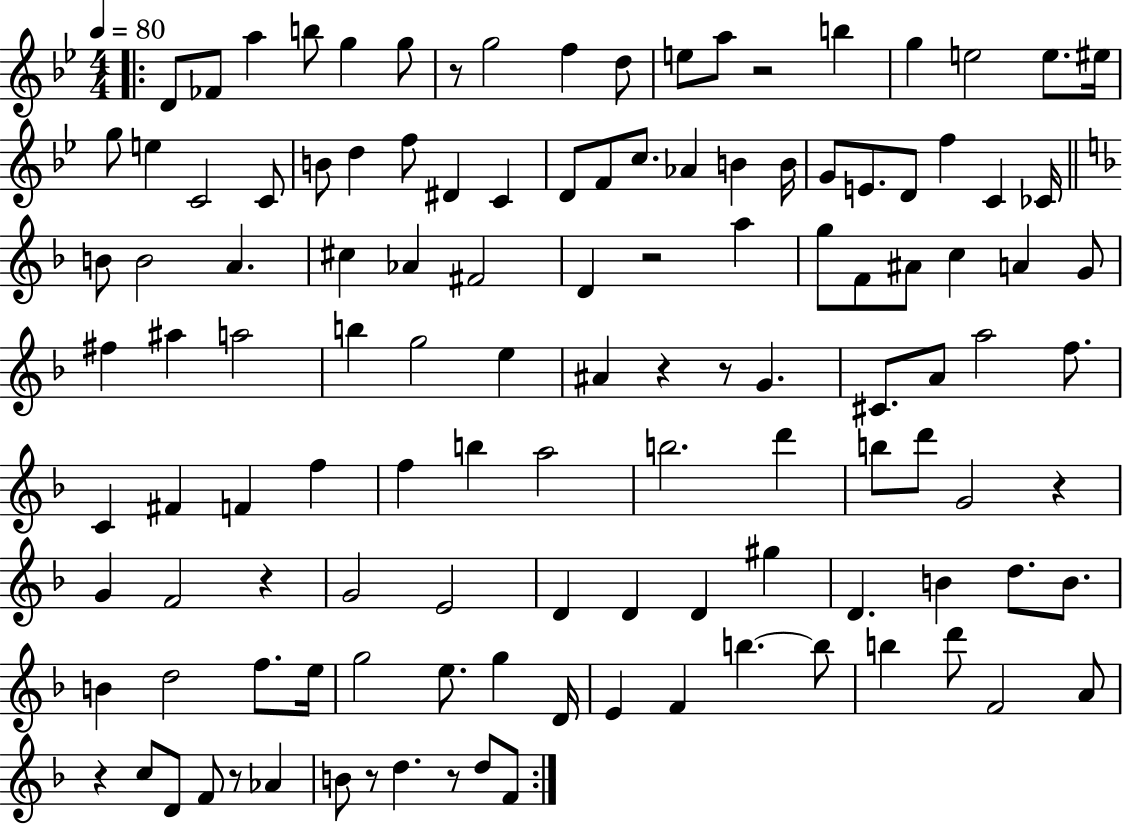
X:1
T:
M:4/4
L:1/8
Q:1/4=80
K:Bb
|: D _F a2 =b g2 g | z g4 f2 d | =e a z4 =b2 | g2 =e4 =e3/2 ^e/2 |
g =e2 C4 C | =B d2 f ^D2 C2 | D F c3/2 _A2 =B2 =B/2 | G =E3/2 D f2 C2 _C/2 ||
K:F
=B =B4 A3 | ^c2 _A2 ^F4 | D2 z4 a2 | g F ^A c2 =A2 G |
^f2 ^a2 =a4 | =b2 g4 e2 | ^A2 z2 z G3 | ^C3/2 A a4 f3/2 |
C2 ^F2 =F2 =f2 | f2 =b2 a4 | =b6 d'2 | =b d' G4 z2 |
G2 F4 z2 | G4 E4 | D2 D2 D2 ^g2 | D3 =B2 d3/2 =B3/2 |
=B2 d4 f3/2 e/2 | g4 e3/2 g2 D/2 | E2 F2 =b3- =b | =b2 d' F4 A |
z2 c D F z _A2 | =B z d3 z d F :|